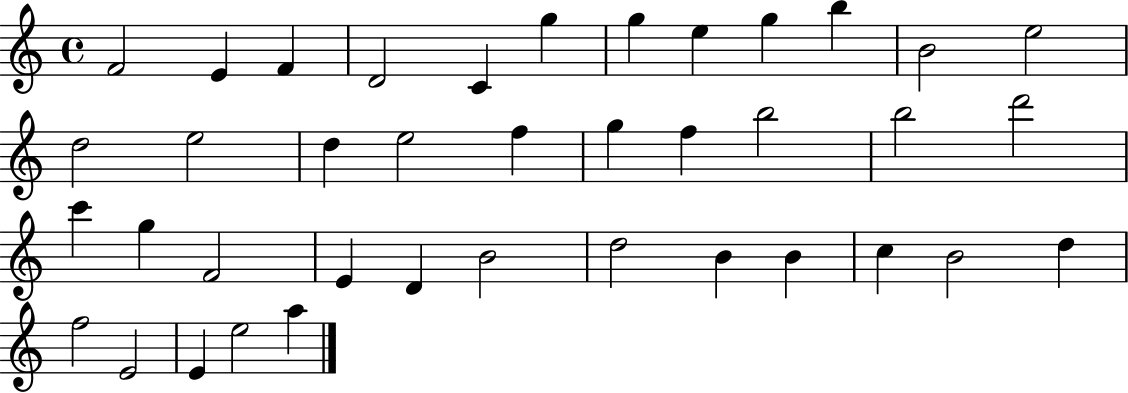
F4/h E4/q F4/q D4/h C4/q G5/q G5/q E5/q G5/q B5/q B4/h E5/h D5/h E5/h D5/q E5/h F5/q G5/q F5/q B5/h B5/h D6/h C6/q G5/q F4/h E4/q D4/q B4/h D5/h B4/q B4/q C5/q B4/h D5/q F5/h E4/h E4/q E5/h A5/q